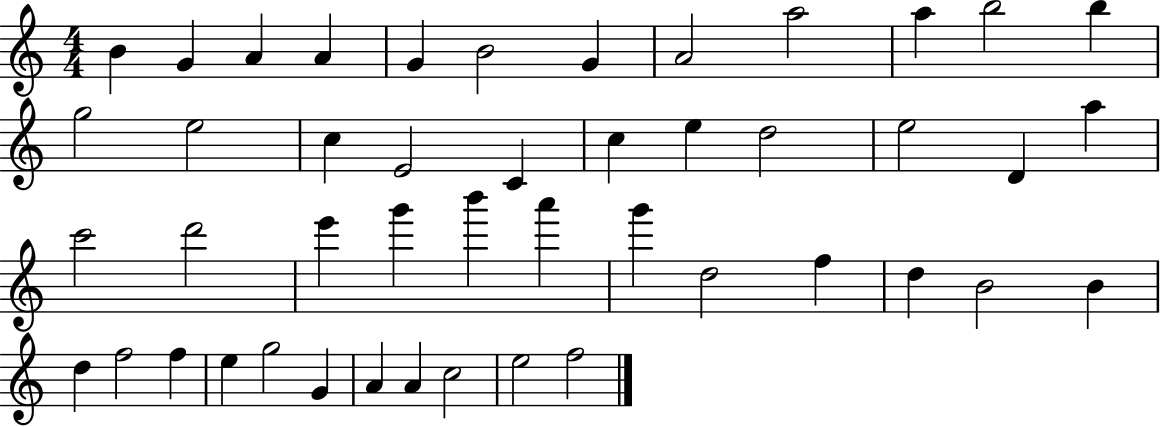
B4/q G4/q A4/q A4/q G4/q B4/h G4/q A4/h A5/h A5/q B5/h B5/q G5/h E5/h C5/q E4/h C4/q C5/q E5/q D5/h E5/h D4/q A5/q C6/h D6/h E6/q G6/q B6/q A6/q G6/q D5/h F5/q D5/q B4/h B4/q D5/q F5/h F5/q E5/q G5/h G4/q A4/q A4/q C5/h E5/h F5/h